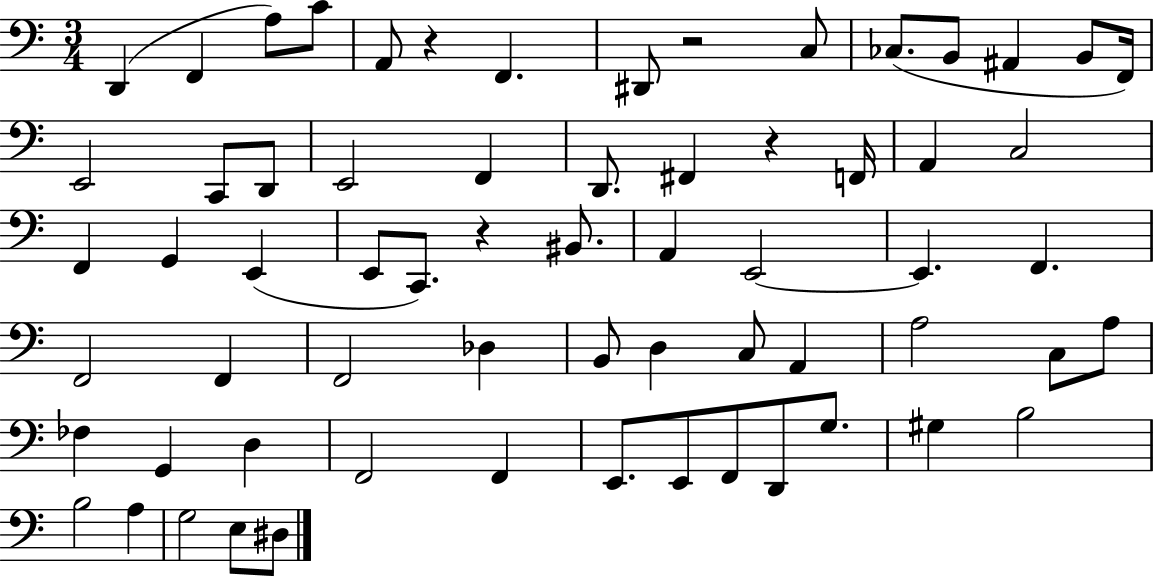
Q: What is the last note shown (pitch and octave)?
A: D#3